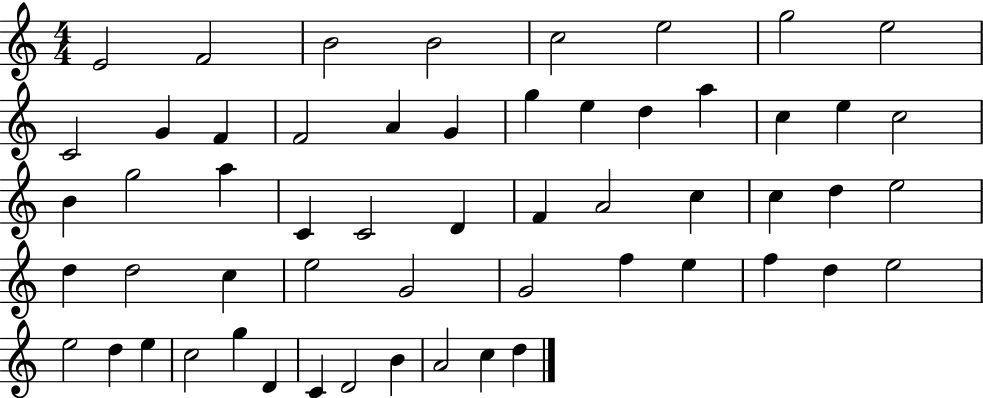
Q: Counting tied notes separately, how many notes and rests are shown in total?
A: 56